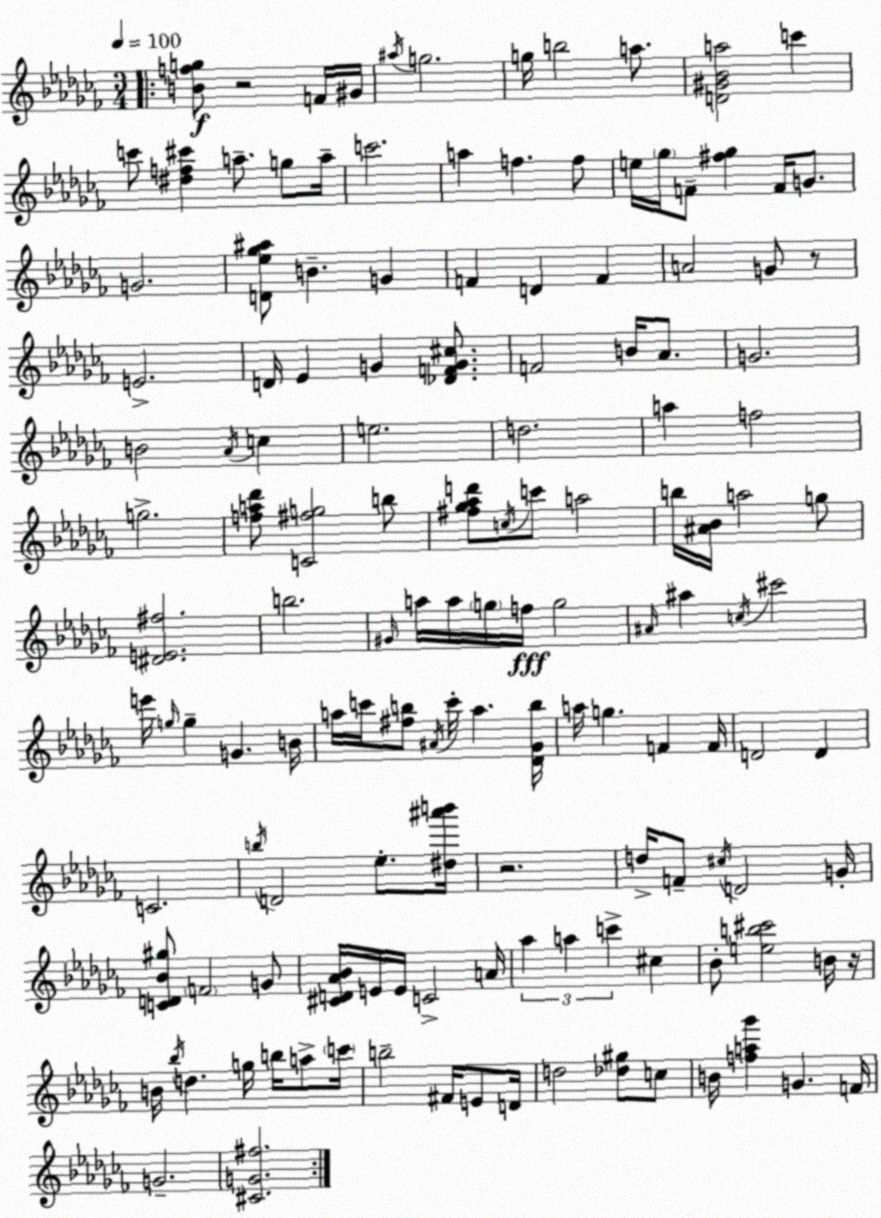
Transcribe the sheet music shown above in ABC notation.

X:1
T:
M:3/4
L:1/8
Q:1/4=100
K:Abm
|: !f![=B=f=g] z4 =F/2 ^G/2 | {/^a/2} =g6 | =g/2 =b4 =a3/2 | [=D^GB=a]4 =c'2 |
=c' [^d=f^c']2 !tenuto!=a3/2 =g !tenuto!=a/2 | =c'6 | =a2 =f3 =f | =e/2 g/2 !tenuto!=F [^fg]2 =F/2 =G3/2 |
=G6 | [=Deg^a] !tenuto!=B3 =G2 | =F2 =D2 =F2 | =A4 =G z |
!accent!=E6 | =D/2 E2 =G2 [_D=F=G^c]3/2 | =F4 =B/2 A3/2 | =G6 |
=B4 {/A/2} =c2 | =e6 | =d6 | =a2 =f4 |
!accent!=g6 | [=f=ad'] [=C^f=g]4 =b | [^fga=d'] {/=c/2} =c' =a4 | =b/2 [^A_B]/2 =a4 =g |
[^D=E^f]6 | =b6 | {^G/2} =a/2 =a/2 =g/2 !fff!=f/2 =g4 | {^A/2} ^a2 {/=c/2} ^c'4 |
=e'/2 {=g/2} !tenuto!=g2 =G3 =B/2 | =a/2 =c'/2 [^f=b] {/^A/2} .=c'/2 =a3 [DG=b]/2 | =a/2 =g3 =F2 =F/2 | =D4 =D2 |
=C6 | {/=b/2} =D4 .e3/2 [^d^a'=b']/2 | z6 | !accent!=d/2 !tenuto!=F {/^c/2} =D4 .=G/2 |
[=C=DB^g] =F4 =G | [^C=DAB]/2 =E/2 =E/2 !accent!=C4 =A/2 | (3a2 =a2 !accent!=c'2 ^c2 | .B [=e=b^c']4 =B/2 z/2 |
=B/2 {/_b/2} =d3 =g/2 =b/2 !accent!=a =c'/2 | !tenuto!=b4 ^F/2 =E =D/2 | =d4 [_d^g] =c | =B/2 [=f=ag']2 =G3 =F/2 |
!tenuto!=G6 | [^C=G^f]6 :|